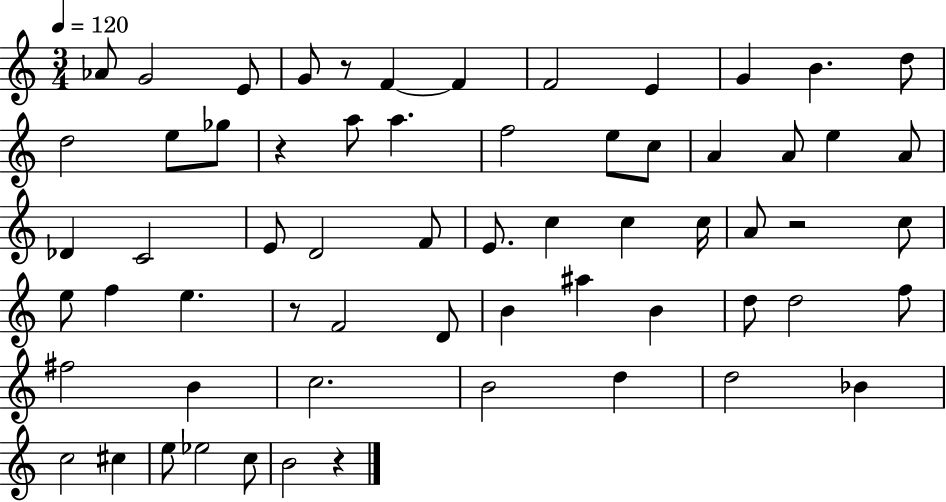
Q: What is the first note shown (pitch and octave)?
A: Ab4